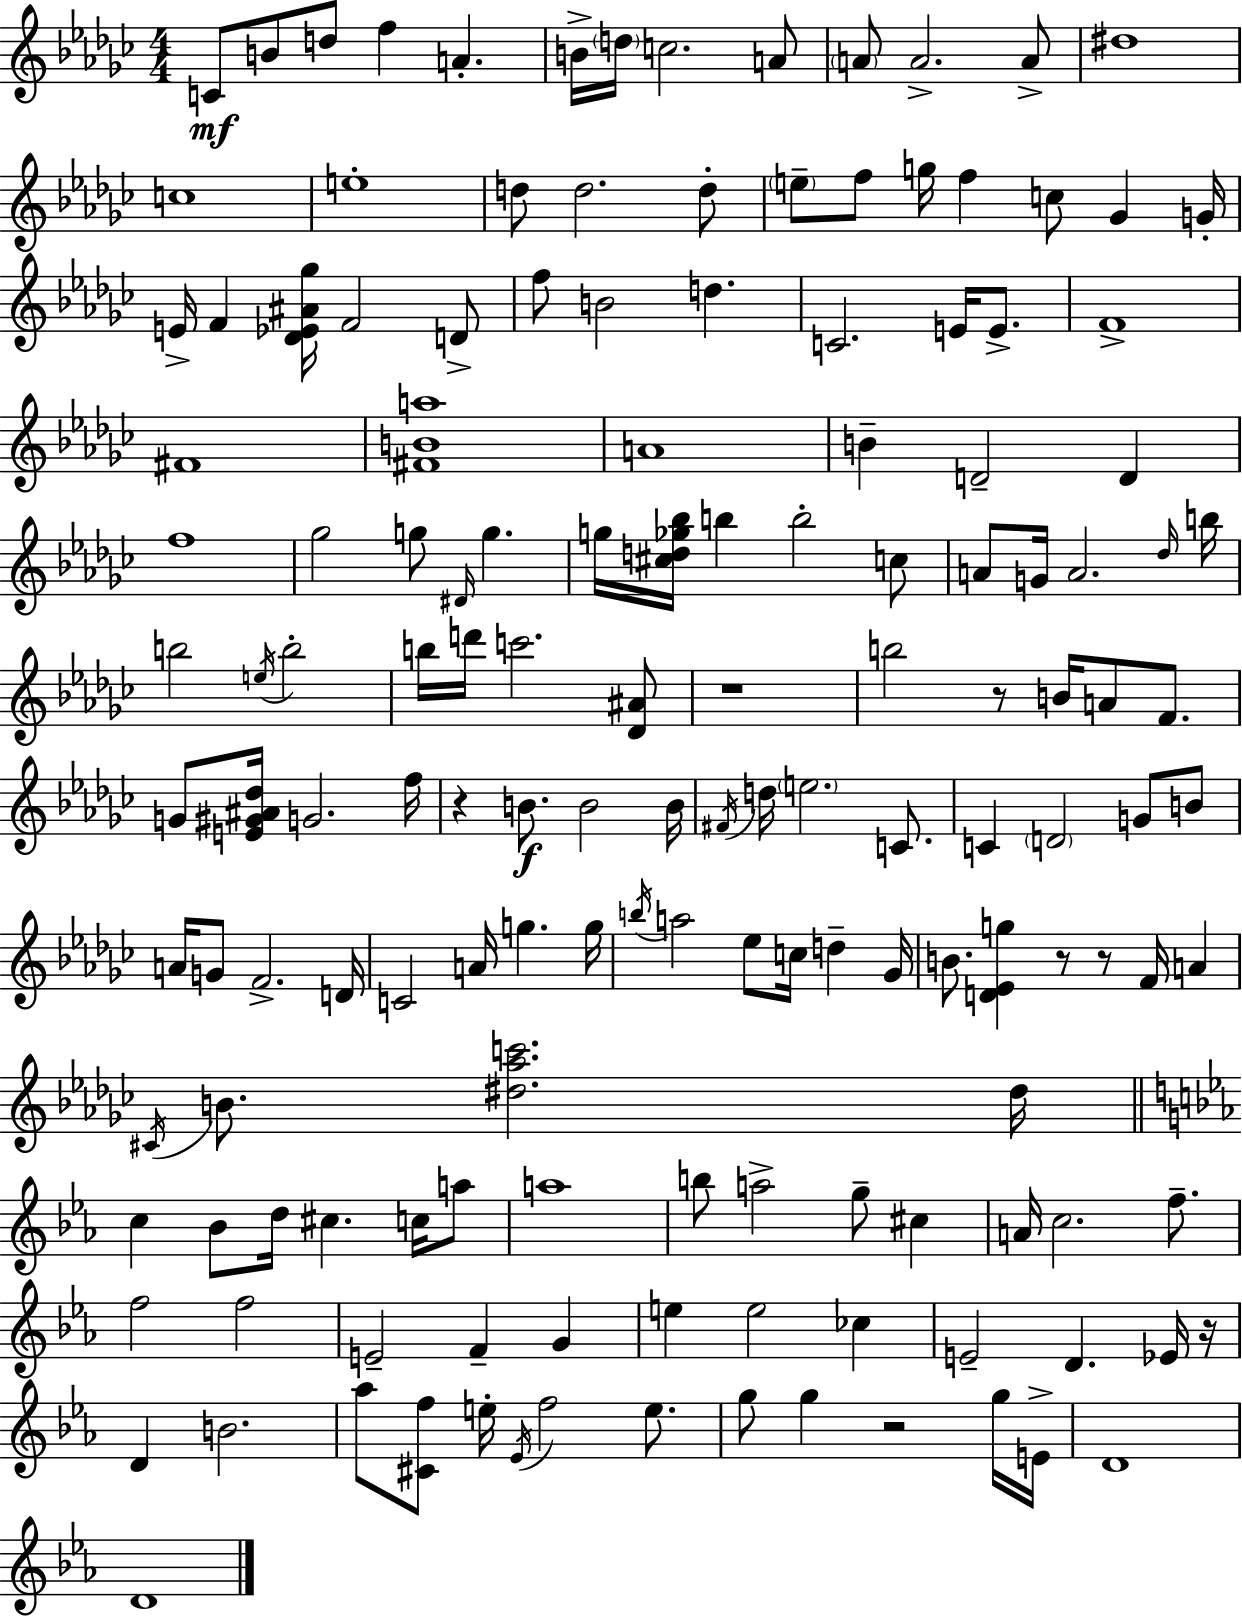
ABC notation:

X:1
T:
M:4/4
L:1/8
K:Ebm
!mf!=C =B =d f2 .=A3 | !accent!=B/2 =d/2 =c6 =A | =A !accent!=A6 !accent!=A | ^d8 |
=c8 | .=e8 | =d =d6 .=d | !tenuto!=e f =g/2 f2 =c _G2 .=G/2 |
!accent!=E/2 F2 [D_E^Ag]/2 F4 !accent!=D | f =B4 =d3 | =C6 =E/2 !accent!=E3/2 | !accent!F8 |
^F8 | [^F=B=a]8 | =A8 | !tenuto!=B2 !tenuto!=D4 =D2 |
f8 | g4 =g {^D/2} =g3 | =g/2 [^c=d_gb]/2 =b2 .=b4 =c | =A =G/2 =A6 {d/2} =b/2 |
=b4 {/=e/2} .=b4 | =b/2 =d'/2 =c'6 [_D^A] | z8 | =b4 z =B/2 =A F3/2 |
=G [=E^G^Ad]/2 =G6 f/2 | z2 !f!=B3/2 =B4 =B/2 | {/^F/2} =d/2 =e6 =C3/2 | =C2 =D4 =G =B |
=A/2 =G !accent!F6 =D/2 | =C4 =A/2 =g3 =g/2 | {/=b/2} =a4 e =c/2 !tenuto!=d2 G/2 | =B3/2 [=DE=g]2 z z F/2 =A2 |
{/^C/2} =B3/2 [^da=c']6 ^d/2 ||
K:Cm
c2 B d/2 ^c3 =c/2 =a | =a8 | =b !accent!=a4 !tenuto!g ^c2 | =A/2 c6 !tenuto!f3/2 |
f4 f4 | !tenuto!=E4 !tenuto!F2 G2 | =e2 =e4 _c2 | !tenuto!=E4 D3 _E/2 z/2 |
D2 =B6 | a [^Cf] .=e/2 {/_E/2} f4 =e3/2 | g g2 z4 g/2 !accent!=E/2 | D8 |
D8 |]